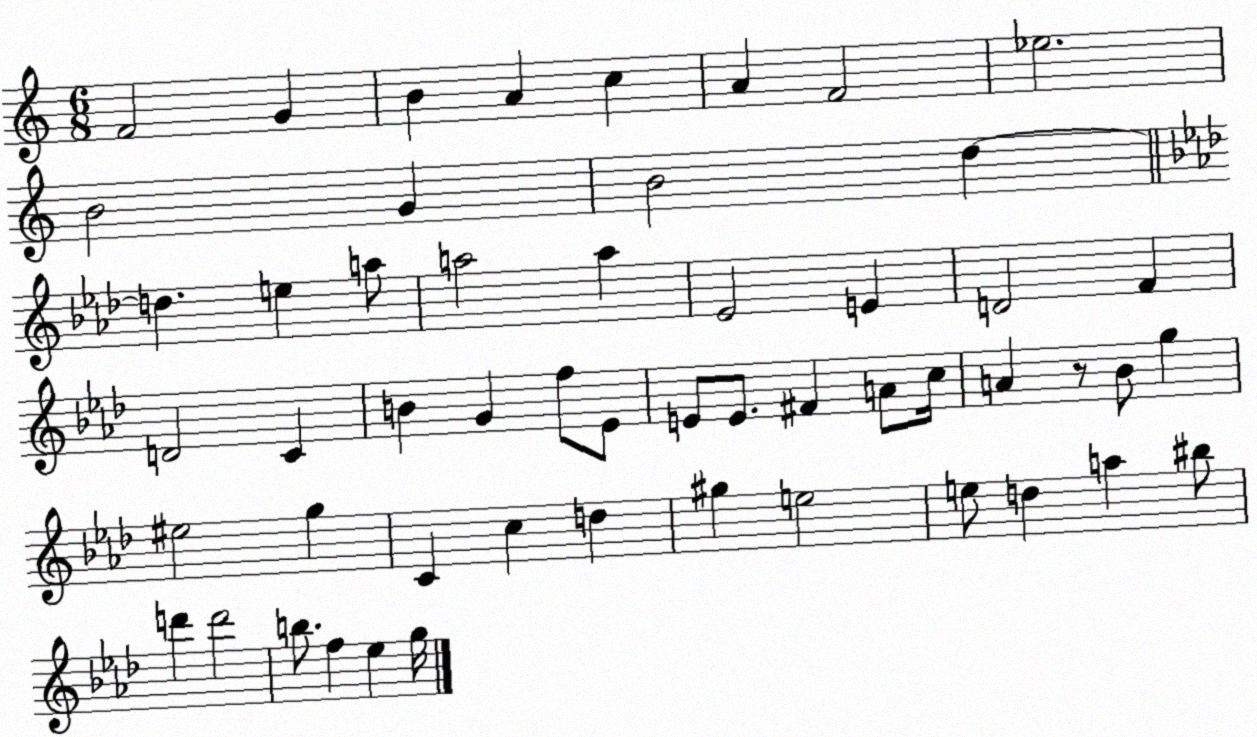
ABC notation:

X:1
T:
M:6/8
L:1/8
K:C
F4 G2 | B2 A2 c2 | A2 F4 | _e6 |
B4 G2 | B4 d2- ||
K:Fm
=d3 =e2 =a | =a4 =a2 | E4 =E2 | =D4 F2 |
=D4 C2 | =B2 G2 f E | =E =E3/2 ^F2 =A c/2 | =A2 z B g2 |
^e4 g2 | C2 c2 =d2 | ^g2 =e4 | =e =d2 =a2 ^b |
=d'2 =d'4 | =b3/2 f2 e2 g/2 |]